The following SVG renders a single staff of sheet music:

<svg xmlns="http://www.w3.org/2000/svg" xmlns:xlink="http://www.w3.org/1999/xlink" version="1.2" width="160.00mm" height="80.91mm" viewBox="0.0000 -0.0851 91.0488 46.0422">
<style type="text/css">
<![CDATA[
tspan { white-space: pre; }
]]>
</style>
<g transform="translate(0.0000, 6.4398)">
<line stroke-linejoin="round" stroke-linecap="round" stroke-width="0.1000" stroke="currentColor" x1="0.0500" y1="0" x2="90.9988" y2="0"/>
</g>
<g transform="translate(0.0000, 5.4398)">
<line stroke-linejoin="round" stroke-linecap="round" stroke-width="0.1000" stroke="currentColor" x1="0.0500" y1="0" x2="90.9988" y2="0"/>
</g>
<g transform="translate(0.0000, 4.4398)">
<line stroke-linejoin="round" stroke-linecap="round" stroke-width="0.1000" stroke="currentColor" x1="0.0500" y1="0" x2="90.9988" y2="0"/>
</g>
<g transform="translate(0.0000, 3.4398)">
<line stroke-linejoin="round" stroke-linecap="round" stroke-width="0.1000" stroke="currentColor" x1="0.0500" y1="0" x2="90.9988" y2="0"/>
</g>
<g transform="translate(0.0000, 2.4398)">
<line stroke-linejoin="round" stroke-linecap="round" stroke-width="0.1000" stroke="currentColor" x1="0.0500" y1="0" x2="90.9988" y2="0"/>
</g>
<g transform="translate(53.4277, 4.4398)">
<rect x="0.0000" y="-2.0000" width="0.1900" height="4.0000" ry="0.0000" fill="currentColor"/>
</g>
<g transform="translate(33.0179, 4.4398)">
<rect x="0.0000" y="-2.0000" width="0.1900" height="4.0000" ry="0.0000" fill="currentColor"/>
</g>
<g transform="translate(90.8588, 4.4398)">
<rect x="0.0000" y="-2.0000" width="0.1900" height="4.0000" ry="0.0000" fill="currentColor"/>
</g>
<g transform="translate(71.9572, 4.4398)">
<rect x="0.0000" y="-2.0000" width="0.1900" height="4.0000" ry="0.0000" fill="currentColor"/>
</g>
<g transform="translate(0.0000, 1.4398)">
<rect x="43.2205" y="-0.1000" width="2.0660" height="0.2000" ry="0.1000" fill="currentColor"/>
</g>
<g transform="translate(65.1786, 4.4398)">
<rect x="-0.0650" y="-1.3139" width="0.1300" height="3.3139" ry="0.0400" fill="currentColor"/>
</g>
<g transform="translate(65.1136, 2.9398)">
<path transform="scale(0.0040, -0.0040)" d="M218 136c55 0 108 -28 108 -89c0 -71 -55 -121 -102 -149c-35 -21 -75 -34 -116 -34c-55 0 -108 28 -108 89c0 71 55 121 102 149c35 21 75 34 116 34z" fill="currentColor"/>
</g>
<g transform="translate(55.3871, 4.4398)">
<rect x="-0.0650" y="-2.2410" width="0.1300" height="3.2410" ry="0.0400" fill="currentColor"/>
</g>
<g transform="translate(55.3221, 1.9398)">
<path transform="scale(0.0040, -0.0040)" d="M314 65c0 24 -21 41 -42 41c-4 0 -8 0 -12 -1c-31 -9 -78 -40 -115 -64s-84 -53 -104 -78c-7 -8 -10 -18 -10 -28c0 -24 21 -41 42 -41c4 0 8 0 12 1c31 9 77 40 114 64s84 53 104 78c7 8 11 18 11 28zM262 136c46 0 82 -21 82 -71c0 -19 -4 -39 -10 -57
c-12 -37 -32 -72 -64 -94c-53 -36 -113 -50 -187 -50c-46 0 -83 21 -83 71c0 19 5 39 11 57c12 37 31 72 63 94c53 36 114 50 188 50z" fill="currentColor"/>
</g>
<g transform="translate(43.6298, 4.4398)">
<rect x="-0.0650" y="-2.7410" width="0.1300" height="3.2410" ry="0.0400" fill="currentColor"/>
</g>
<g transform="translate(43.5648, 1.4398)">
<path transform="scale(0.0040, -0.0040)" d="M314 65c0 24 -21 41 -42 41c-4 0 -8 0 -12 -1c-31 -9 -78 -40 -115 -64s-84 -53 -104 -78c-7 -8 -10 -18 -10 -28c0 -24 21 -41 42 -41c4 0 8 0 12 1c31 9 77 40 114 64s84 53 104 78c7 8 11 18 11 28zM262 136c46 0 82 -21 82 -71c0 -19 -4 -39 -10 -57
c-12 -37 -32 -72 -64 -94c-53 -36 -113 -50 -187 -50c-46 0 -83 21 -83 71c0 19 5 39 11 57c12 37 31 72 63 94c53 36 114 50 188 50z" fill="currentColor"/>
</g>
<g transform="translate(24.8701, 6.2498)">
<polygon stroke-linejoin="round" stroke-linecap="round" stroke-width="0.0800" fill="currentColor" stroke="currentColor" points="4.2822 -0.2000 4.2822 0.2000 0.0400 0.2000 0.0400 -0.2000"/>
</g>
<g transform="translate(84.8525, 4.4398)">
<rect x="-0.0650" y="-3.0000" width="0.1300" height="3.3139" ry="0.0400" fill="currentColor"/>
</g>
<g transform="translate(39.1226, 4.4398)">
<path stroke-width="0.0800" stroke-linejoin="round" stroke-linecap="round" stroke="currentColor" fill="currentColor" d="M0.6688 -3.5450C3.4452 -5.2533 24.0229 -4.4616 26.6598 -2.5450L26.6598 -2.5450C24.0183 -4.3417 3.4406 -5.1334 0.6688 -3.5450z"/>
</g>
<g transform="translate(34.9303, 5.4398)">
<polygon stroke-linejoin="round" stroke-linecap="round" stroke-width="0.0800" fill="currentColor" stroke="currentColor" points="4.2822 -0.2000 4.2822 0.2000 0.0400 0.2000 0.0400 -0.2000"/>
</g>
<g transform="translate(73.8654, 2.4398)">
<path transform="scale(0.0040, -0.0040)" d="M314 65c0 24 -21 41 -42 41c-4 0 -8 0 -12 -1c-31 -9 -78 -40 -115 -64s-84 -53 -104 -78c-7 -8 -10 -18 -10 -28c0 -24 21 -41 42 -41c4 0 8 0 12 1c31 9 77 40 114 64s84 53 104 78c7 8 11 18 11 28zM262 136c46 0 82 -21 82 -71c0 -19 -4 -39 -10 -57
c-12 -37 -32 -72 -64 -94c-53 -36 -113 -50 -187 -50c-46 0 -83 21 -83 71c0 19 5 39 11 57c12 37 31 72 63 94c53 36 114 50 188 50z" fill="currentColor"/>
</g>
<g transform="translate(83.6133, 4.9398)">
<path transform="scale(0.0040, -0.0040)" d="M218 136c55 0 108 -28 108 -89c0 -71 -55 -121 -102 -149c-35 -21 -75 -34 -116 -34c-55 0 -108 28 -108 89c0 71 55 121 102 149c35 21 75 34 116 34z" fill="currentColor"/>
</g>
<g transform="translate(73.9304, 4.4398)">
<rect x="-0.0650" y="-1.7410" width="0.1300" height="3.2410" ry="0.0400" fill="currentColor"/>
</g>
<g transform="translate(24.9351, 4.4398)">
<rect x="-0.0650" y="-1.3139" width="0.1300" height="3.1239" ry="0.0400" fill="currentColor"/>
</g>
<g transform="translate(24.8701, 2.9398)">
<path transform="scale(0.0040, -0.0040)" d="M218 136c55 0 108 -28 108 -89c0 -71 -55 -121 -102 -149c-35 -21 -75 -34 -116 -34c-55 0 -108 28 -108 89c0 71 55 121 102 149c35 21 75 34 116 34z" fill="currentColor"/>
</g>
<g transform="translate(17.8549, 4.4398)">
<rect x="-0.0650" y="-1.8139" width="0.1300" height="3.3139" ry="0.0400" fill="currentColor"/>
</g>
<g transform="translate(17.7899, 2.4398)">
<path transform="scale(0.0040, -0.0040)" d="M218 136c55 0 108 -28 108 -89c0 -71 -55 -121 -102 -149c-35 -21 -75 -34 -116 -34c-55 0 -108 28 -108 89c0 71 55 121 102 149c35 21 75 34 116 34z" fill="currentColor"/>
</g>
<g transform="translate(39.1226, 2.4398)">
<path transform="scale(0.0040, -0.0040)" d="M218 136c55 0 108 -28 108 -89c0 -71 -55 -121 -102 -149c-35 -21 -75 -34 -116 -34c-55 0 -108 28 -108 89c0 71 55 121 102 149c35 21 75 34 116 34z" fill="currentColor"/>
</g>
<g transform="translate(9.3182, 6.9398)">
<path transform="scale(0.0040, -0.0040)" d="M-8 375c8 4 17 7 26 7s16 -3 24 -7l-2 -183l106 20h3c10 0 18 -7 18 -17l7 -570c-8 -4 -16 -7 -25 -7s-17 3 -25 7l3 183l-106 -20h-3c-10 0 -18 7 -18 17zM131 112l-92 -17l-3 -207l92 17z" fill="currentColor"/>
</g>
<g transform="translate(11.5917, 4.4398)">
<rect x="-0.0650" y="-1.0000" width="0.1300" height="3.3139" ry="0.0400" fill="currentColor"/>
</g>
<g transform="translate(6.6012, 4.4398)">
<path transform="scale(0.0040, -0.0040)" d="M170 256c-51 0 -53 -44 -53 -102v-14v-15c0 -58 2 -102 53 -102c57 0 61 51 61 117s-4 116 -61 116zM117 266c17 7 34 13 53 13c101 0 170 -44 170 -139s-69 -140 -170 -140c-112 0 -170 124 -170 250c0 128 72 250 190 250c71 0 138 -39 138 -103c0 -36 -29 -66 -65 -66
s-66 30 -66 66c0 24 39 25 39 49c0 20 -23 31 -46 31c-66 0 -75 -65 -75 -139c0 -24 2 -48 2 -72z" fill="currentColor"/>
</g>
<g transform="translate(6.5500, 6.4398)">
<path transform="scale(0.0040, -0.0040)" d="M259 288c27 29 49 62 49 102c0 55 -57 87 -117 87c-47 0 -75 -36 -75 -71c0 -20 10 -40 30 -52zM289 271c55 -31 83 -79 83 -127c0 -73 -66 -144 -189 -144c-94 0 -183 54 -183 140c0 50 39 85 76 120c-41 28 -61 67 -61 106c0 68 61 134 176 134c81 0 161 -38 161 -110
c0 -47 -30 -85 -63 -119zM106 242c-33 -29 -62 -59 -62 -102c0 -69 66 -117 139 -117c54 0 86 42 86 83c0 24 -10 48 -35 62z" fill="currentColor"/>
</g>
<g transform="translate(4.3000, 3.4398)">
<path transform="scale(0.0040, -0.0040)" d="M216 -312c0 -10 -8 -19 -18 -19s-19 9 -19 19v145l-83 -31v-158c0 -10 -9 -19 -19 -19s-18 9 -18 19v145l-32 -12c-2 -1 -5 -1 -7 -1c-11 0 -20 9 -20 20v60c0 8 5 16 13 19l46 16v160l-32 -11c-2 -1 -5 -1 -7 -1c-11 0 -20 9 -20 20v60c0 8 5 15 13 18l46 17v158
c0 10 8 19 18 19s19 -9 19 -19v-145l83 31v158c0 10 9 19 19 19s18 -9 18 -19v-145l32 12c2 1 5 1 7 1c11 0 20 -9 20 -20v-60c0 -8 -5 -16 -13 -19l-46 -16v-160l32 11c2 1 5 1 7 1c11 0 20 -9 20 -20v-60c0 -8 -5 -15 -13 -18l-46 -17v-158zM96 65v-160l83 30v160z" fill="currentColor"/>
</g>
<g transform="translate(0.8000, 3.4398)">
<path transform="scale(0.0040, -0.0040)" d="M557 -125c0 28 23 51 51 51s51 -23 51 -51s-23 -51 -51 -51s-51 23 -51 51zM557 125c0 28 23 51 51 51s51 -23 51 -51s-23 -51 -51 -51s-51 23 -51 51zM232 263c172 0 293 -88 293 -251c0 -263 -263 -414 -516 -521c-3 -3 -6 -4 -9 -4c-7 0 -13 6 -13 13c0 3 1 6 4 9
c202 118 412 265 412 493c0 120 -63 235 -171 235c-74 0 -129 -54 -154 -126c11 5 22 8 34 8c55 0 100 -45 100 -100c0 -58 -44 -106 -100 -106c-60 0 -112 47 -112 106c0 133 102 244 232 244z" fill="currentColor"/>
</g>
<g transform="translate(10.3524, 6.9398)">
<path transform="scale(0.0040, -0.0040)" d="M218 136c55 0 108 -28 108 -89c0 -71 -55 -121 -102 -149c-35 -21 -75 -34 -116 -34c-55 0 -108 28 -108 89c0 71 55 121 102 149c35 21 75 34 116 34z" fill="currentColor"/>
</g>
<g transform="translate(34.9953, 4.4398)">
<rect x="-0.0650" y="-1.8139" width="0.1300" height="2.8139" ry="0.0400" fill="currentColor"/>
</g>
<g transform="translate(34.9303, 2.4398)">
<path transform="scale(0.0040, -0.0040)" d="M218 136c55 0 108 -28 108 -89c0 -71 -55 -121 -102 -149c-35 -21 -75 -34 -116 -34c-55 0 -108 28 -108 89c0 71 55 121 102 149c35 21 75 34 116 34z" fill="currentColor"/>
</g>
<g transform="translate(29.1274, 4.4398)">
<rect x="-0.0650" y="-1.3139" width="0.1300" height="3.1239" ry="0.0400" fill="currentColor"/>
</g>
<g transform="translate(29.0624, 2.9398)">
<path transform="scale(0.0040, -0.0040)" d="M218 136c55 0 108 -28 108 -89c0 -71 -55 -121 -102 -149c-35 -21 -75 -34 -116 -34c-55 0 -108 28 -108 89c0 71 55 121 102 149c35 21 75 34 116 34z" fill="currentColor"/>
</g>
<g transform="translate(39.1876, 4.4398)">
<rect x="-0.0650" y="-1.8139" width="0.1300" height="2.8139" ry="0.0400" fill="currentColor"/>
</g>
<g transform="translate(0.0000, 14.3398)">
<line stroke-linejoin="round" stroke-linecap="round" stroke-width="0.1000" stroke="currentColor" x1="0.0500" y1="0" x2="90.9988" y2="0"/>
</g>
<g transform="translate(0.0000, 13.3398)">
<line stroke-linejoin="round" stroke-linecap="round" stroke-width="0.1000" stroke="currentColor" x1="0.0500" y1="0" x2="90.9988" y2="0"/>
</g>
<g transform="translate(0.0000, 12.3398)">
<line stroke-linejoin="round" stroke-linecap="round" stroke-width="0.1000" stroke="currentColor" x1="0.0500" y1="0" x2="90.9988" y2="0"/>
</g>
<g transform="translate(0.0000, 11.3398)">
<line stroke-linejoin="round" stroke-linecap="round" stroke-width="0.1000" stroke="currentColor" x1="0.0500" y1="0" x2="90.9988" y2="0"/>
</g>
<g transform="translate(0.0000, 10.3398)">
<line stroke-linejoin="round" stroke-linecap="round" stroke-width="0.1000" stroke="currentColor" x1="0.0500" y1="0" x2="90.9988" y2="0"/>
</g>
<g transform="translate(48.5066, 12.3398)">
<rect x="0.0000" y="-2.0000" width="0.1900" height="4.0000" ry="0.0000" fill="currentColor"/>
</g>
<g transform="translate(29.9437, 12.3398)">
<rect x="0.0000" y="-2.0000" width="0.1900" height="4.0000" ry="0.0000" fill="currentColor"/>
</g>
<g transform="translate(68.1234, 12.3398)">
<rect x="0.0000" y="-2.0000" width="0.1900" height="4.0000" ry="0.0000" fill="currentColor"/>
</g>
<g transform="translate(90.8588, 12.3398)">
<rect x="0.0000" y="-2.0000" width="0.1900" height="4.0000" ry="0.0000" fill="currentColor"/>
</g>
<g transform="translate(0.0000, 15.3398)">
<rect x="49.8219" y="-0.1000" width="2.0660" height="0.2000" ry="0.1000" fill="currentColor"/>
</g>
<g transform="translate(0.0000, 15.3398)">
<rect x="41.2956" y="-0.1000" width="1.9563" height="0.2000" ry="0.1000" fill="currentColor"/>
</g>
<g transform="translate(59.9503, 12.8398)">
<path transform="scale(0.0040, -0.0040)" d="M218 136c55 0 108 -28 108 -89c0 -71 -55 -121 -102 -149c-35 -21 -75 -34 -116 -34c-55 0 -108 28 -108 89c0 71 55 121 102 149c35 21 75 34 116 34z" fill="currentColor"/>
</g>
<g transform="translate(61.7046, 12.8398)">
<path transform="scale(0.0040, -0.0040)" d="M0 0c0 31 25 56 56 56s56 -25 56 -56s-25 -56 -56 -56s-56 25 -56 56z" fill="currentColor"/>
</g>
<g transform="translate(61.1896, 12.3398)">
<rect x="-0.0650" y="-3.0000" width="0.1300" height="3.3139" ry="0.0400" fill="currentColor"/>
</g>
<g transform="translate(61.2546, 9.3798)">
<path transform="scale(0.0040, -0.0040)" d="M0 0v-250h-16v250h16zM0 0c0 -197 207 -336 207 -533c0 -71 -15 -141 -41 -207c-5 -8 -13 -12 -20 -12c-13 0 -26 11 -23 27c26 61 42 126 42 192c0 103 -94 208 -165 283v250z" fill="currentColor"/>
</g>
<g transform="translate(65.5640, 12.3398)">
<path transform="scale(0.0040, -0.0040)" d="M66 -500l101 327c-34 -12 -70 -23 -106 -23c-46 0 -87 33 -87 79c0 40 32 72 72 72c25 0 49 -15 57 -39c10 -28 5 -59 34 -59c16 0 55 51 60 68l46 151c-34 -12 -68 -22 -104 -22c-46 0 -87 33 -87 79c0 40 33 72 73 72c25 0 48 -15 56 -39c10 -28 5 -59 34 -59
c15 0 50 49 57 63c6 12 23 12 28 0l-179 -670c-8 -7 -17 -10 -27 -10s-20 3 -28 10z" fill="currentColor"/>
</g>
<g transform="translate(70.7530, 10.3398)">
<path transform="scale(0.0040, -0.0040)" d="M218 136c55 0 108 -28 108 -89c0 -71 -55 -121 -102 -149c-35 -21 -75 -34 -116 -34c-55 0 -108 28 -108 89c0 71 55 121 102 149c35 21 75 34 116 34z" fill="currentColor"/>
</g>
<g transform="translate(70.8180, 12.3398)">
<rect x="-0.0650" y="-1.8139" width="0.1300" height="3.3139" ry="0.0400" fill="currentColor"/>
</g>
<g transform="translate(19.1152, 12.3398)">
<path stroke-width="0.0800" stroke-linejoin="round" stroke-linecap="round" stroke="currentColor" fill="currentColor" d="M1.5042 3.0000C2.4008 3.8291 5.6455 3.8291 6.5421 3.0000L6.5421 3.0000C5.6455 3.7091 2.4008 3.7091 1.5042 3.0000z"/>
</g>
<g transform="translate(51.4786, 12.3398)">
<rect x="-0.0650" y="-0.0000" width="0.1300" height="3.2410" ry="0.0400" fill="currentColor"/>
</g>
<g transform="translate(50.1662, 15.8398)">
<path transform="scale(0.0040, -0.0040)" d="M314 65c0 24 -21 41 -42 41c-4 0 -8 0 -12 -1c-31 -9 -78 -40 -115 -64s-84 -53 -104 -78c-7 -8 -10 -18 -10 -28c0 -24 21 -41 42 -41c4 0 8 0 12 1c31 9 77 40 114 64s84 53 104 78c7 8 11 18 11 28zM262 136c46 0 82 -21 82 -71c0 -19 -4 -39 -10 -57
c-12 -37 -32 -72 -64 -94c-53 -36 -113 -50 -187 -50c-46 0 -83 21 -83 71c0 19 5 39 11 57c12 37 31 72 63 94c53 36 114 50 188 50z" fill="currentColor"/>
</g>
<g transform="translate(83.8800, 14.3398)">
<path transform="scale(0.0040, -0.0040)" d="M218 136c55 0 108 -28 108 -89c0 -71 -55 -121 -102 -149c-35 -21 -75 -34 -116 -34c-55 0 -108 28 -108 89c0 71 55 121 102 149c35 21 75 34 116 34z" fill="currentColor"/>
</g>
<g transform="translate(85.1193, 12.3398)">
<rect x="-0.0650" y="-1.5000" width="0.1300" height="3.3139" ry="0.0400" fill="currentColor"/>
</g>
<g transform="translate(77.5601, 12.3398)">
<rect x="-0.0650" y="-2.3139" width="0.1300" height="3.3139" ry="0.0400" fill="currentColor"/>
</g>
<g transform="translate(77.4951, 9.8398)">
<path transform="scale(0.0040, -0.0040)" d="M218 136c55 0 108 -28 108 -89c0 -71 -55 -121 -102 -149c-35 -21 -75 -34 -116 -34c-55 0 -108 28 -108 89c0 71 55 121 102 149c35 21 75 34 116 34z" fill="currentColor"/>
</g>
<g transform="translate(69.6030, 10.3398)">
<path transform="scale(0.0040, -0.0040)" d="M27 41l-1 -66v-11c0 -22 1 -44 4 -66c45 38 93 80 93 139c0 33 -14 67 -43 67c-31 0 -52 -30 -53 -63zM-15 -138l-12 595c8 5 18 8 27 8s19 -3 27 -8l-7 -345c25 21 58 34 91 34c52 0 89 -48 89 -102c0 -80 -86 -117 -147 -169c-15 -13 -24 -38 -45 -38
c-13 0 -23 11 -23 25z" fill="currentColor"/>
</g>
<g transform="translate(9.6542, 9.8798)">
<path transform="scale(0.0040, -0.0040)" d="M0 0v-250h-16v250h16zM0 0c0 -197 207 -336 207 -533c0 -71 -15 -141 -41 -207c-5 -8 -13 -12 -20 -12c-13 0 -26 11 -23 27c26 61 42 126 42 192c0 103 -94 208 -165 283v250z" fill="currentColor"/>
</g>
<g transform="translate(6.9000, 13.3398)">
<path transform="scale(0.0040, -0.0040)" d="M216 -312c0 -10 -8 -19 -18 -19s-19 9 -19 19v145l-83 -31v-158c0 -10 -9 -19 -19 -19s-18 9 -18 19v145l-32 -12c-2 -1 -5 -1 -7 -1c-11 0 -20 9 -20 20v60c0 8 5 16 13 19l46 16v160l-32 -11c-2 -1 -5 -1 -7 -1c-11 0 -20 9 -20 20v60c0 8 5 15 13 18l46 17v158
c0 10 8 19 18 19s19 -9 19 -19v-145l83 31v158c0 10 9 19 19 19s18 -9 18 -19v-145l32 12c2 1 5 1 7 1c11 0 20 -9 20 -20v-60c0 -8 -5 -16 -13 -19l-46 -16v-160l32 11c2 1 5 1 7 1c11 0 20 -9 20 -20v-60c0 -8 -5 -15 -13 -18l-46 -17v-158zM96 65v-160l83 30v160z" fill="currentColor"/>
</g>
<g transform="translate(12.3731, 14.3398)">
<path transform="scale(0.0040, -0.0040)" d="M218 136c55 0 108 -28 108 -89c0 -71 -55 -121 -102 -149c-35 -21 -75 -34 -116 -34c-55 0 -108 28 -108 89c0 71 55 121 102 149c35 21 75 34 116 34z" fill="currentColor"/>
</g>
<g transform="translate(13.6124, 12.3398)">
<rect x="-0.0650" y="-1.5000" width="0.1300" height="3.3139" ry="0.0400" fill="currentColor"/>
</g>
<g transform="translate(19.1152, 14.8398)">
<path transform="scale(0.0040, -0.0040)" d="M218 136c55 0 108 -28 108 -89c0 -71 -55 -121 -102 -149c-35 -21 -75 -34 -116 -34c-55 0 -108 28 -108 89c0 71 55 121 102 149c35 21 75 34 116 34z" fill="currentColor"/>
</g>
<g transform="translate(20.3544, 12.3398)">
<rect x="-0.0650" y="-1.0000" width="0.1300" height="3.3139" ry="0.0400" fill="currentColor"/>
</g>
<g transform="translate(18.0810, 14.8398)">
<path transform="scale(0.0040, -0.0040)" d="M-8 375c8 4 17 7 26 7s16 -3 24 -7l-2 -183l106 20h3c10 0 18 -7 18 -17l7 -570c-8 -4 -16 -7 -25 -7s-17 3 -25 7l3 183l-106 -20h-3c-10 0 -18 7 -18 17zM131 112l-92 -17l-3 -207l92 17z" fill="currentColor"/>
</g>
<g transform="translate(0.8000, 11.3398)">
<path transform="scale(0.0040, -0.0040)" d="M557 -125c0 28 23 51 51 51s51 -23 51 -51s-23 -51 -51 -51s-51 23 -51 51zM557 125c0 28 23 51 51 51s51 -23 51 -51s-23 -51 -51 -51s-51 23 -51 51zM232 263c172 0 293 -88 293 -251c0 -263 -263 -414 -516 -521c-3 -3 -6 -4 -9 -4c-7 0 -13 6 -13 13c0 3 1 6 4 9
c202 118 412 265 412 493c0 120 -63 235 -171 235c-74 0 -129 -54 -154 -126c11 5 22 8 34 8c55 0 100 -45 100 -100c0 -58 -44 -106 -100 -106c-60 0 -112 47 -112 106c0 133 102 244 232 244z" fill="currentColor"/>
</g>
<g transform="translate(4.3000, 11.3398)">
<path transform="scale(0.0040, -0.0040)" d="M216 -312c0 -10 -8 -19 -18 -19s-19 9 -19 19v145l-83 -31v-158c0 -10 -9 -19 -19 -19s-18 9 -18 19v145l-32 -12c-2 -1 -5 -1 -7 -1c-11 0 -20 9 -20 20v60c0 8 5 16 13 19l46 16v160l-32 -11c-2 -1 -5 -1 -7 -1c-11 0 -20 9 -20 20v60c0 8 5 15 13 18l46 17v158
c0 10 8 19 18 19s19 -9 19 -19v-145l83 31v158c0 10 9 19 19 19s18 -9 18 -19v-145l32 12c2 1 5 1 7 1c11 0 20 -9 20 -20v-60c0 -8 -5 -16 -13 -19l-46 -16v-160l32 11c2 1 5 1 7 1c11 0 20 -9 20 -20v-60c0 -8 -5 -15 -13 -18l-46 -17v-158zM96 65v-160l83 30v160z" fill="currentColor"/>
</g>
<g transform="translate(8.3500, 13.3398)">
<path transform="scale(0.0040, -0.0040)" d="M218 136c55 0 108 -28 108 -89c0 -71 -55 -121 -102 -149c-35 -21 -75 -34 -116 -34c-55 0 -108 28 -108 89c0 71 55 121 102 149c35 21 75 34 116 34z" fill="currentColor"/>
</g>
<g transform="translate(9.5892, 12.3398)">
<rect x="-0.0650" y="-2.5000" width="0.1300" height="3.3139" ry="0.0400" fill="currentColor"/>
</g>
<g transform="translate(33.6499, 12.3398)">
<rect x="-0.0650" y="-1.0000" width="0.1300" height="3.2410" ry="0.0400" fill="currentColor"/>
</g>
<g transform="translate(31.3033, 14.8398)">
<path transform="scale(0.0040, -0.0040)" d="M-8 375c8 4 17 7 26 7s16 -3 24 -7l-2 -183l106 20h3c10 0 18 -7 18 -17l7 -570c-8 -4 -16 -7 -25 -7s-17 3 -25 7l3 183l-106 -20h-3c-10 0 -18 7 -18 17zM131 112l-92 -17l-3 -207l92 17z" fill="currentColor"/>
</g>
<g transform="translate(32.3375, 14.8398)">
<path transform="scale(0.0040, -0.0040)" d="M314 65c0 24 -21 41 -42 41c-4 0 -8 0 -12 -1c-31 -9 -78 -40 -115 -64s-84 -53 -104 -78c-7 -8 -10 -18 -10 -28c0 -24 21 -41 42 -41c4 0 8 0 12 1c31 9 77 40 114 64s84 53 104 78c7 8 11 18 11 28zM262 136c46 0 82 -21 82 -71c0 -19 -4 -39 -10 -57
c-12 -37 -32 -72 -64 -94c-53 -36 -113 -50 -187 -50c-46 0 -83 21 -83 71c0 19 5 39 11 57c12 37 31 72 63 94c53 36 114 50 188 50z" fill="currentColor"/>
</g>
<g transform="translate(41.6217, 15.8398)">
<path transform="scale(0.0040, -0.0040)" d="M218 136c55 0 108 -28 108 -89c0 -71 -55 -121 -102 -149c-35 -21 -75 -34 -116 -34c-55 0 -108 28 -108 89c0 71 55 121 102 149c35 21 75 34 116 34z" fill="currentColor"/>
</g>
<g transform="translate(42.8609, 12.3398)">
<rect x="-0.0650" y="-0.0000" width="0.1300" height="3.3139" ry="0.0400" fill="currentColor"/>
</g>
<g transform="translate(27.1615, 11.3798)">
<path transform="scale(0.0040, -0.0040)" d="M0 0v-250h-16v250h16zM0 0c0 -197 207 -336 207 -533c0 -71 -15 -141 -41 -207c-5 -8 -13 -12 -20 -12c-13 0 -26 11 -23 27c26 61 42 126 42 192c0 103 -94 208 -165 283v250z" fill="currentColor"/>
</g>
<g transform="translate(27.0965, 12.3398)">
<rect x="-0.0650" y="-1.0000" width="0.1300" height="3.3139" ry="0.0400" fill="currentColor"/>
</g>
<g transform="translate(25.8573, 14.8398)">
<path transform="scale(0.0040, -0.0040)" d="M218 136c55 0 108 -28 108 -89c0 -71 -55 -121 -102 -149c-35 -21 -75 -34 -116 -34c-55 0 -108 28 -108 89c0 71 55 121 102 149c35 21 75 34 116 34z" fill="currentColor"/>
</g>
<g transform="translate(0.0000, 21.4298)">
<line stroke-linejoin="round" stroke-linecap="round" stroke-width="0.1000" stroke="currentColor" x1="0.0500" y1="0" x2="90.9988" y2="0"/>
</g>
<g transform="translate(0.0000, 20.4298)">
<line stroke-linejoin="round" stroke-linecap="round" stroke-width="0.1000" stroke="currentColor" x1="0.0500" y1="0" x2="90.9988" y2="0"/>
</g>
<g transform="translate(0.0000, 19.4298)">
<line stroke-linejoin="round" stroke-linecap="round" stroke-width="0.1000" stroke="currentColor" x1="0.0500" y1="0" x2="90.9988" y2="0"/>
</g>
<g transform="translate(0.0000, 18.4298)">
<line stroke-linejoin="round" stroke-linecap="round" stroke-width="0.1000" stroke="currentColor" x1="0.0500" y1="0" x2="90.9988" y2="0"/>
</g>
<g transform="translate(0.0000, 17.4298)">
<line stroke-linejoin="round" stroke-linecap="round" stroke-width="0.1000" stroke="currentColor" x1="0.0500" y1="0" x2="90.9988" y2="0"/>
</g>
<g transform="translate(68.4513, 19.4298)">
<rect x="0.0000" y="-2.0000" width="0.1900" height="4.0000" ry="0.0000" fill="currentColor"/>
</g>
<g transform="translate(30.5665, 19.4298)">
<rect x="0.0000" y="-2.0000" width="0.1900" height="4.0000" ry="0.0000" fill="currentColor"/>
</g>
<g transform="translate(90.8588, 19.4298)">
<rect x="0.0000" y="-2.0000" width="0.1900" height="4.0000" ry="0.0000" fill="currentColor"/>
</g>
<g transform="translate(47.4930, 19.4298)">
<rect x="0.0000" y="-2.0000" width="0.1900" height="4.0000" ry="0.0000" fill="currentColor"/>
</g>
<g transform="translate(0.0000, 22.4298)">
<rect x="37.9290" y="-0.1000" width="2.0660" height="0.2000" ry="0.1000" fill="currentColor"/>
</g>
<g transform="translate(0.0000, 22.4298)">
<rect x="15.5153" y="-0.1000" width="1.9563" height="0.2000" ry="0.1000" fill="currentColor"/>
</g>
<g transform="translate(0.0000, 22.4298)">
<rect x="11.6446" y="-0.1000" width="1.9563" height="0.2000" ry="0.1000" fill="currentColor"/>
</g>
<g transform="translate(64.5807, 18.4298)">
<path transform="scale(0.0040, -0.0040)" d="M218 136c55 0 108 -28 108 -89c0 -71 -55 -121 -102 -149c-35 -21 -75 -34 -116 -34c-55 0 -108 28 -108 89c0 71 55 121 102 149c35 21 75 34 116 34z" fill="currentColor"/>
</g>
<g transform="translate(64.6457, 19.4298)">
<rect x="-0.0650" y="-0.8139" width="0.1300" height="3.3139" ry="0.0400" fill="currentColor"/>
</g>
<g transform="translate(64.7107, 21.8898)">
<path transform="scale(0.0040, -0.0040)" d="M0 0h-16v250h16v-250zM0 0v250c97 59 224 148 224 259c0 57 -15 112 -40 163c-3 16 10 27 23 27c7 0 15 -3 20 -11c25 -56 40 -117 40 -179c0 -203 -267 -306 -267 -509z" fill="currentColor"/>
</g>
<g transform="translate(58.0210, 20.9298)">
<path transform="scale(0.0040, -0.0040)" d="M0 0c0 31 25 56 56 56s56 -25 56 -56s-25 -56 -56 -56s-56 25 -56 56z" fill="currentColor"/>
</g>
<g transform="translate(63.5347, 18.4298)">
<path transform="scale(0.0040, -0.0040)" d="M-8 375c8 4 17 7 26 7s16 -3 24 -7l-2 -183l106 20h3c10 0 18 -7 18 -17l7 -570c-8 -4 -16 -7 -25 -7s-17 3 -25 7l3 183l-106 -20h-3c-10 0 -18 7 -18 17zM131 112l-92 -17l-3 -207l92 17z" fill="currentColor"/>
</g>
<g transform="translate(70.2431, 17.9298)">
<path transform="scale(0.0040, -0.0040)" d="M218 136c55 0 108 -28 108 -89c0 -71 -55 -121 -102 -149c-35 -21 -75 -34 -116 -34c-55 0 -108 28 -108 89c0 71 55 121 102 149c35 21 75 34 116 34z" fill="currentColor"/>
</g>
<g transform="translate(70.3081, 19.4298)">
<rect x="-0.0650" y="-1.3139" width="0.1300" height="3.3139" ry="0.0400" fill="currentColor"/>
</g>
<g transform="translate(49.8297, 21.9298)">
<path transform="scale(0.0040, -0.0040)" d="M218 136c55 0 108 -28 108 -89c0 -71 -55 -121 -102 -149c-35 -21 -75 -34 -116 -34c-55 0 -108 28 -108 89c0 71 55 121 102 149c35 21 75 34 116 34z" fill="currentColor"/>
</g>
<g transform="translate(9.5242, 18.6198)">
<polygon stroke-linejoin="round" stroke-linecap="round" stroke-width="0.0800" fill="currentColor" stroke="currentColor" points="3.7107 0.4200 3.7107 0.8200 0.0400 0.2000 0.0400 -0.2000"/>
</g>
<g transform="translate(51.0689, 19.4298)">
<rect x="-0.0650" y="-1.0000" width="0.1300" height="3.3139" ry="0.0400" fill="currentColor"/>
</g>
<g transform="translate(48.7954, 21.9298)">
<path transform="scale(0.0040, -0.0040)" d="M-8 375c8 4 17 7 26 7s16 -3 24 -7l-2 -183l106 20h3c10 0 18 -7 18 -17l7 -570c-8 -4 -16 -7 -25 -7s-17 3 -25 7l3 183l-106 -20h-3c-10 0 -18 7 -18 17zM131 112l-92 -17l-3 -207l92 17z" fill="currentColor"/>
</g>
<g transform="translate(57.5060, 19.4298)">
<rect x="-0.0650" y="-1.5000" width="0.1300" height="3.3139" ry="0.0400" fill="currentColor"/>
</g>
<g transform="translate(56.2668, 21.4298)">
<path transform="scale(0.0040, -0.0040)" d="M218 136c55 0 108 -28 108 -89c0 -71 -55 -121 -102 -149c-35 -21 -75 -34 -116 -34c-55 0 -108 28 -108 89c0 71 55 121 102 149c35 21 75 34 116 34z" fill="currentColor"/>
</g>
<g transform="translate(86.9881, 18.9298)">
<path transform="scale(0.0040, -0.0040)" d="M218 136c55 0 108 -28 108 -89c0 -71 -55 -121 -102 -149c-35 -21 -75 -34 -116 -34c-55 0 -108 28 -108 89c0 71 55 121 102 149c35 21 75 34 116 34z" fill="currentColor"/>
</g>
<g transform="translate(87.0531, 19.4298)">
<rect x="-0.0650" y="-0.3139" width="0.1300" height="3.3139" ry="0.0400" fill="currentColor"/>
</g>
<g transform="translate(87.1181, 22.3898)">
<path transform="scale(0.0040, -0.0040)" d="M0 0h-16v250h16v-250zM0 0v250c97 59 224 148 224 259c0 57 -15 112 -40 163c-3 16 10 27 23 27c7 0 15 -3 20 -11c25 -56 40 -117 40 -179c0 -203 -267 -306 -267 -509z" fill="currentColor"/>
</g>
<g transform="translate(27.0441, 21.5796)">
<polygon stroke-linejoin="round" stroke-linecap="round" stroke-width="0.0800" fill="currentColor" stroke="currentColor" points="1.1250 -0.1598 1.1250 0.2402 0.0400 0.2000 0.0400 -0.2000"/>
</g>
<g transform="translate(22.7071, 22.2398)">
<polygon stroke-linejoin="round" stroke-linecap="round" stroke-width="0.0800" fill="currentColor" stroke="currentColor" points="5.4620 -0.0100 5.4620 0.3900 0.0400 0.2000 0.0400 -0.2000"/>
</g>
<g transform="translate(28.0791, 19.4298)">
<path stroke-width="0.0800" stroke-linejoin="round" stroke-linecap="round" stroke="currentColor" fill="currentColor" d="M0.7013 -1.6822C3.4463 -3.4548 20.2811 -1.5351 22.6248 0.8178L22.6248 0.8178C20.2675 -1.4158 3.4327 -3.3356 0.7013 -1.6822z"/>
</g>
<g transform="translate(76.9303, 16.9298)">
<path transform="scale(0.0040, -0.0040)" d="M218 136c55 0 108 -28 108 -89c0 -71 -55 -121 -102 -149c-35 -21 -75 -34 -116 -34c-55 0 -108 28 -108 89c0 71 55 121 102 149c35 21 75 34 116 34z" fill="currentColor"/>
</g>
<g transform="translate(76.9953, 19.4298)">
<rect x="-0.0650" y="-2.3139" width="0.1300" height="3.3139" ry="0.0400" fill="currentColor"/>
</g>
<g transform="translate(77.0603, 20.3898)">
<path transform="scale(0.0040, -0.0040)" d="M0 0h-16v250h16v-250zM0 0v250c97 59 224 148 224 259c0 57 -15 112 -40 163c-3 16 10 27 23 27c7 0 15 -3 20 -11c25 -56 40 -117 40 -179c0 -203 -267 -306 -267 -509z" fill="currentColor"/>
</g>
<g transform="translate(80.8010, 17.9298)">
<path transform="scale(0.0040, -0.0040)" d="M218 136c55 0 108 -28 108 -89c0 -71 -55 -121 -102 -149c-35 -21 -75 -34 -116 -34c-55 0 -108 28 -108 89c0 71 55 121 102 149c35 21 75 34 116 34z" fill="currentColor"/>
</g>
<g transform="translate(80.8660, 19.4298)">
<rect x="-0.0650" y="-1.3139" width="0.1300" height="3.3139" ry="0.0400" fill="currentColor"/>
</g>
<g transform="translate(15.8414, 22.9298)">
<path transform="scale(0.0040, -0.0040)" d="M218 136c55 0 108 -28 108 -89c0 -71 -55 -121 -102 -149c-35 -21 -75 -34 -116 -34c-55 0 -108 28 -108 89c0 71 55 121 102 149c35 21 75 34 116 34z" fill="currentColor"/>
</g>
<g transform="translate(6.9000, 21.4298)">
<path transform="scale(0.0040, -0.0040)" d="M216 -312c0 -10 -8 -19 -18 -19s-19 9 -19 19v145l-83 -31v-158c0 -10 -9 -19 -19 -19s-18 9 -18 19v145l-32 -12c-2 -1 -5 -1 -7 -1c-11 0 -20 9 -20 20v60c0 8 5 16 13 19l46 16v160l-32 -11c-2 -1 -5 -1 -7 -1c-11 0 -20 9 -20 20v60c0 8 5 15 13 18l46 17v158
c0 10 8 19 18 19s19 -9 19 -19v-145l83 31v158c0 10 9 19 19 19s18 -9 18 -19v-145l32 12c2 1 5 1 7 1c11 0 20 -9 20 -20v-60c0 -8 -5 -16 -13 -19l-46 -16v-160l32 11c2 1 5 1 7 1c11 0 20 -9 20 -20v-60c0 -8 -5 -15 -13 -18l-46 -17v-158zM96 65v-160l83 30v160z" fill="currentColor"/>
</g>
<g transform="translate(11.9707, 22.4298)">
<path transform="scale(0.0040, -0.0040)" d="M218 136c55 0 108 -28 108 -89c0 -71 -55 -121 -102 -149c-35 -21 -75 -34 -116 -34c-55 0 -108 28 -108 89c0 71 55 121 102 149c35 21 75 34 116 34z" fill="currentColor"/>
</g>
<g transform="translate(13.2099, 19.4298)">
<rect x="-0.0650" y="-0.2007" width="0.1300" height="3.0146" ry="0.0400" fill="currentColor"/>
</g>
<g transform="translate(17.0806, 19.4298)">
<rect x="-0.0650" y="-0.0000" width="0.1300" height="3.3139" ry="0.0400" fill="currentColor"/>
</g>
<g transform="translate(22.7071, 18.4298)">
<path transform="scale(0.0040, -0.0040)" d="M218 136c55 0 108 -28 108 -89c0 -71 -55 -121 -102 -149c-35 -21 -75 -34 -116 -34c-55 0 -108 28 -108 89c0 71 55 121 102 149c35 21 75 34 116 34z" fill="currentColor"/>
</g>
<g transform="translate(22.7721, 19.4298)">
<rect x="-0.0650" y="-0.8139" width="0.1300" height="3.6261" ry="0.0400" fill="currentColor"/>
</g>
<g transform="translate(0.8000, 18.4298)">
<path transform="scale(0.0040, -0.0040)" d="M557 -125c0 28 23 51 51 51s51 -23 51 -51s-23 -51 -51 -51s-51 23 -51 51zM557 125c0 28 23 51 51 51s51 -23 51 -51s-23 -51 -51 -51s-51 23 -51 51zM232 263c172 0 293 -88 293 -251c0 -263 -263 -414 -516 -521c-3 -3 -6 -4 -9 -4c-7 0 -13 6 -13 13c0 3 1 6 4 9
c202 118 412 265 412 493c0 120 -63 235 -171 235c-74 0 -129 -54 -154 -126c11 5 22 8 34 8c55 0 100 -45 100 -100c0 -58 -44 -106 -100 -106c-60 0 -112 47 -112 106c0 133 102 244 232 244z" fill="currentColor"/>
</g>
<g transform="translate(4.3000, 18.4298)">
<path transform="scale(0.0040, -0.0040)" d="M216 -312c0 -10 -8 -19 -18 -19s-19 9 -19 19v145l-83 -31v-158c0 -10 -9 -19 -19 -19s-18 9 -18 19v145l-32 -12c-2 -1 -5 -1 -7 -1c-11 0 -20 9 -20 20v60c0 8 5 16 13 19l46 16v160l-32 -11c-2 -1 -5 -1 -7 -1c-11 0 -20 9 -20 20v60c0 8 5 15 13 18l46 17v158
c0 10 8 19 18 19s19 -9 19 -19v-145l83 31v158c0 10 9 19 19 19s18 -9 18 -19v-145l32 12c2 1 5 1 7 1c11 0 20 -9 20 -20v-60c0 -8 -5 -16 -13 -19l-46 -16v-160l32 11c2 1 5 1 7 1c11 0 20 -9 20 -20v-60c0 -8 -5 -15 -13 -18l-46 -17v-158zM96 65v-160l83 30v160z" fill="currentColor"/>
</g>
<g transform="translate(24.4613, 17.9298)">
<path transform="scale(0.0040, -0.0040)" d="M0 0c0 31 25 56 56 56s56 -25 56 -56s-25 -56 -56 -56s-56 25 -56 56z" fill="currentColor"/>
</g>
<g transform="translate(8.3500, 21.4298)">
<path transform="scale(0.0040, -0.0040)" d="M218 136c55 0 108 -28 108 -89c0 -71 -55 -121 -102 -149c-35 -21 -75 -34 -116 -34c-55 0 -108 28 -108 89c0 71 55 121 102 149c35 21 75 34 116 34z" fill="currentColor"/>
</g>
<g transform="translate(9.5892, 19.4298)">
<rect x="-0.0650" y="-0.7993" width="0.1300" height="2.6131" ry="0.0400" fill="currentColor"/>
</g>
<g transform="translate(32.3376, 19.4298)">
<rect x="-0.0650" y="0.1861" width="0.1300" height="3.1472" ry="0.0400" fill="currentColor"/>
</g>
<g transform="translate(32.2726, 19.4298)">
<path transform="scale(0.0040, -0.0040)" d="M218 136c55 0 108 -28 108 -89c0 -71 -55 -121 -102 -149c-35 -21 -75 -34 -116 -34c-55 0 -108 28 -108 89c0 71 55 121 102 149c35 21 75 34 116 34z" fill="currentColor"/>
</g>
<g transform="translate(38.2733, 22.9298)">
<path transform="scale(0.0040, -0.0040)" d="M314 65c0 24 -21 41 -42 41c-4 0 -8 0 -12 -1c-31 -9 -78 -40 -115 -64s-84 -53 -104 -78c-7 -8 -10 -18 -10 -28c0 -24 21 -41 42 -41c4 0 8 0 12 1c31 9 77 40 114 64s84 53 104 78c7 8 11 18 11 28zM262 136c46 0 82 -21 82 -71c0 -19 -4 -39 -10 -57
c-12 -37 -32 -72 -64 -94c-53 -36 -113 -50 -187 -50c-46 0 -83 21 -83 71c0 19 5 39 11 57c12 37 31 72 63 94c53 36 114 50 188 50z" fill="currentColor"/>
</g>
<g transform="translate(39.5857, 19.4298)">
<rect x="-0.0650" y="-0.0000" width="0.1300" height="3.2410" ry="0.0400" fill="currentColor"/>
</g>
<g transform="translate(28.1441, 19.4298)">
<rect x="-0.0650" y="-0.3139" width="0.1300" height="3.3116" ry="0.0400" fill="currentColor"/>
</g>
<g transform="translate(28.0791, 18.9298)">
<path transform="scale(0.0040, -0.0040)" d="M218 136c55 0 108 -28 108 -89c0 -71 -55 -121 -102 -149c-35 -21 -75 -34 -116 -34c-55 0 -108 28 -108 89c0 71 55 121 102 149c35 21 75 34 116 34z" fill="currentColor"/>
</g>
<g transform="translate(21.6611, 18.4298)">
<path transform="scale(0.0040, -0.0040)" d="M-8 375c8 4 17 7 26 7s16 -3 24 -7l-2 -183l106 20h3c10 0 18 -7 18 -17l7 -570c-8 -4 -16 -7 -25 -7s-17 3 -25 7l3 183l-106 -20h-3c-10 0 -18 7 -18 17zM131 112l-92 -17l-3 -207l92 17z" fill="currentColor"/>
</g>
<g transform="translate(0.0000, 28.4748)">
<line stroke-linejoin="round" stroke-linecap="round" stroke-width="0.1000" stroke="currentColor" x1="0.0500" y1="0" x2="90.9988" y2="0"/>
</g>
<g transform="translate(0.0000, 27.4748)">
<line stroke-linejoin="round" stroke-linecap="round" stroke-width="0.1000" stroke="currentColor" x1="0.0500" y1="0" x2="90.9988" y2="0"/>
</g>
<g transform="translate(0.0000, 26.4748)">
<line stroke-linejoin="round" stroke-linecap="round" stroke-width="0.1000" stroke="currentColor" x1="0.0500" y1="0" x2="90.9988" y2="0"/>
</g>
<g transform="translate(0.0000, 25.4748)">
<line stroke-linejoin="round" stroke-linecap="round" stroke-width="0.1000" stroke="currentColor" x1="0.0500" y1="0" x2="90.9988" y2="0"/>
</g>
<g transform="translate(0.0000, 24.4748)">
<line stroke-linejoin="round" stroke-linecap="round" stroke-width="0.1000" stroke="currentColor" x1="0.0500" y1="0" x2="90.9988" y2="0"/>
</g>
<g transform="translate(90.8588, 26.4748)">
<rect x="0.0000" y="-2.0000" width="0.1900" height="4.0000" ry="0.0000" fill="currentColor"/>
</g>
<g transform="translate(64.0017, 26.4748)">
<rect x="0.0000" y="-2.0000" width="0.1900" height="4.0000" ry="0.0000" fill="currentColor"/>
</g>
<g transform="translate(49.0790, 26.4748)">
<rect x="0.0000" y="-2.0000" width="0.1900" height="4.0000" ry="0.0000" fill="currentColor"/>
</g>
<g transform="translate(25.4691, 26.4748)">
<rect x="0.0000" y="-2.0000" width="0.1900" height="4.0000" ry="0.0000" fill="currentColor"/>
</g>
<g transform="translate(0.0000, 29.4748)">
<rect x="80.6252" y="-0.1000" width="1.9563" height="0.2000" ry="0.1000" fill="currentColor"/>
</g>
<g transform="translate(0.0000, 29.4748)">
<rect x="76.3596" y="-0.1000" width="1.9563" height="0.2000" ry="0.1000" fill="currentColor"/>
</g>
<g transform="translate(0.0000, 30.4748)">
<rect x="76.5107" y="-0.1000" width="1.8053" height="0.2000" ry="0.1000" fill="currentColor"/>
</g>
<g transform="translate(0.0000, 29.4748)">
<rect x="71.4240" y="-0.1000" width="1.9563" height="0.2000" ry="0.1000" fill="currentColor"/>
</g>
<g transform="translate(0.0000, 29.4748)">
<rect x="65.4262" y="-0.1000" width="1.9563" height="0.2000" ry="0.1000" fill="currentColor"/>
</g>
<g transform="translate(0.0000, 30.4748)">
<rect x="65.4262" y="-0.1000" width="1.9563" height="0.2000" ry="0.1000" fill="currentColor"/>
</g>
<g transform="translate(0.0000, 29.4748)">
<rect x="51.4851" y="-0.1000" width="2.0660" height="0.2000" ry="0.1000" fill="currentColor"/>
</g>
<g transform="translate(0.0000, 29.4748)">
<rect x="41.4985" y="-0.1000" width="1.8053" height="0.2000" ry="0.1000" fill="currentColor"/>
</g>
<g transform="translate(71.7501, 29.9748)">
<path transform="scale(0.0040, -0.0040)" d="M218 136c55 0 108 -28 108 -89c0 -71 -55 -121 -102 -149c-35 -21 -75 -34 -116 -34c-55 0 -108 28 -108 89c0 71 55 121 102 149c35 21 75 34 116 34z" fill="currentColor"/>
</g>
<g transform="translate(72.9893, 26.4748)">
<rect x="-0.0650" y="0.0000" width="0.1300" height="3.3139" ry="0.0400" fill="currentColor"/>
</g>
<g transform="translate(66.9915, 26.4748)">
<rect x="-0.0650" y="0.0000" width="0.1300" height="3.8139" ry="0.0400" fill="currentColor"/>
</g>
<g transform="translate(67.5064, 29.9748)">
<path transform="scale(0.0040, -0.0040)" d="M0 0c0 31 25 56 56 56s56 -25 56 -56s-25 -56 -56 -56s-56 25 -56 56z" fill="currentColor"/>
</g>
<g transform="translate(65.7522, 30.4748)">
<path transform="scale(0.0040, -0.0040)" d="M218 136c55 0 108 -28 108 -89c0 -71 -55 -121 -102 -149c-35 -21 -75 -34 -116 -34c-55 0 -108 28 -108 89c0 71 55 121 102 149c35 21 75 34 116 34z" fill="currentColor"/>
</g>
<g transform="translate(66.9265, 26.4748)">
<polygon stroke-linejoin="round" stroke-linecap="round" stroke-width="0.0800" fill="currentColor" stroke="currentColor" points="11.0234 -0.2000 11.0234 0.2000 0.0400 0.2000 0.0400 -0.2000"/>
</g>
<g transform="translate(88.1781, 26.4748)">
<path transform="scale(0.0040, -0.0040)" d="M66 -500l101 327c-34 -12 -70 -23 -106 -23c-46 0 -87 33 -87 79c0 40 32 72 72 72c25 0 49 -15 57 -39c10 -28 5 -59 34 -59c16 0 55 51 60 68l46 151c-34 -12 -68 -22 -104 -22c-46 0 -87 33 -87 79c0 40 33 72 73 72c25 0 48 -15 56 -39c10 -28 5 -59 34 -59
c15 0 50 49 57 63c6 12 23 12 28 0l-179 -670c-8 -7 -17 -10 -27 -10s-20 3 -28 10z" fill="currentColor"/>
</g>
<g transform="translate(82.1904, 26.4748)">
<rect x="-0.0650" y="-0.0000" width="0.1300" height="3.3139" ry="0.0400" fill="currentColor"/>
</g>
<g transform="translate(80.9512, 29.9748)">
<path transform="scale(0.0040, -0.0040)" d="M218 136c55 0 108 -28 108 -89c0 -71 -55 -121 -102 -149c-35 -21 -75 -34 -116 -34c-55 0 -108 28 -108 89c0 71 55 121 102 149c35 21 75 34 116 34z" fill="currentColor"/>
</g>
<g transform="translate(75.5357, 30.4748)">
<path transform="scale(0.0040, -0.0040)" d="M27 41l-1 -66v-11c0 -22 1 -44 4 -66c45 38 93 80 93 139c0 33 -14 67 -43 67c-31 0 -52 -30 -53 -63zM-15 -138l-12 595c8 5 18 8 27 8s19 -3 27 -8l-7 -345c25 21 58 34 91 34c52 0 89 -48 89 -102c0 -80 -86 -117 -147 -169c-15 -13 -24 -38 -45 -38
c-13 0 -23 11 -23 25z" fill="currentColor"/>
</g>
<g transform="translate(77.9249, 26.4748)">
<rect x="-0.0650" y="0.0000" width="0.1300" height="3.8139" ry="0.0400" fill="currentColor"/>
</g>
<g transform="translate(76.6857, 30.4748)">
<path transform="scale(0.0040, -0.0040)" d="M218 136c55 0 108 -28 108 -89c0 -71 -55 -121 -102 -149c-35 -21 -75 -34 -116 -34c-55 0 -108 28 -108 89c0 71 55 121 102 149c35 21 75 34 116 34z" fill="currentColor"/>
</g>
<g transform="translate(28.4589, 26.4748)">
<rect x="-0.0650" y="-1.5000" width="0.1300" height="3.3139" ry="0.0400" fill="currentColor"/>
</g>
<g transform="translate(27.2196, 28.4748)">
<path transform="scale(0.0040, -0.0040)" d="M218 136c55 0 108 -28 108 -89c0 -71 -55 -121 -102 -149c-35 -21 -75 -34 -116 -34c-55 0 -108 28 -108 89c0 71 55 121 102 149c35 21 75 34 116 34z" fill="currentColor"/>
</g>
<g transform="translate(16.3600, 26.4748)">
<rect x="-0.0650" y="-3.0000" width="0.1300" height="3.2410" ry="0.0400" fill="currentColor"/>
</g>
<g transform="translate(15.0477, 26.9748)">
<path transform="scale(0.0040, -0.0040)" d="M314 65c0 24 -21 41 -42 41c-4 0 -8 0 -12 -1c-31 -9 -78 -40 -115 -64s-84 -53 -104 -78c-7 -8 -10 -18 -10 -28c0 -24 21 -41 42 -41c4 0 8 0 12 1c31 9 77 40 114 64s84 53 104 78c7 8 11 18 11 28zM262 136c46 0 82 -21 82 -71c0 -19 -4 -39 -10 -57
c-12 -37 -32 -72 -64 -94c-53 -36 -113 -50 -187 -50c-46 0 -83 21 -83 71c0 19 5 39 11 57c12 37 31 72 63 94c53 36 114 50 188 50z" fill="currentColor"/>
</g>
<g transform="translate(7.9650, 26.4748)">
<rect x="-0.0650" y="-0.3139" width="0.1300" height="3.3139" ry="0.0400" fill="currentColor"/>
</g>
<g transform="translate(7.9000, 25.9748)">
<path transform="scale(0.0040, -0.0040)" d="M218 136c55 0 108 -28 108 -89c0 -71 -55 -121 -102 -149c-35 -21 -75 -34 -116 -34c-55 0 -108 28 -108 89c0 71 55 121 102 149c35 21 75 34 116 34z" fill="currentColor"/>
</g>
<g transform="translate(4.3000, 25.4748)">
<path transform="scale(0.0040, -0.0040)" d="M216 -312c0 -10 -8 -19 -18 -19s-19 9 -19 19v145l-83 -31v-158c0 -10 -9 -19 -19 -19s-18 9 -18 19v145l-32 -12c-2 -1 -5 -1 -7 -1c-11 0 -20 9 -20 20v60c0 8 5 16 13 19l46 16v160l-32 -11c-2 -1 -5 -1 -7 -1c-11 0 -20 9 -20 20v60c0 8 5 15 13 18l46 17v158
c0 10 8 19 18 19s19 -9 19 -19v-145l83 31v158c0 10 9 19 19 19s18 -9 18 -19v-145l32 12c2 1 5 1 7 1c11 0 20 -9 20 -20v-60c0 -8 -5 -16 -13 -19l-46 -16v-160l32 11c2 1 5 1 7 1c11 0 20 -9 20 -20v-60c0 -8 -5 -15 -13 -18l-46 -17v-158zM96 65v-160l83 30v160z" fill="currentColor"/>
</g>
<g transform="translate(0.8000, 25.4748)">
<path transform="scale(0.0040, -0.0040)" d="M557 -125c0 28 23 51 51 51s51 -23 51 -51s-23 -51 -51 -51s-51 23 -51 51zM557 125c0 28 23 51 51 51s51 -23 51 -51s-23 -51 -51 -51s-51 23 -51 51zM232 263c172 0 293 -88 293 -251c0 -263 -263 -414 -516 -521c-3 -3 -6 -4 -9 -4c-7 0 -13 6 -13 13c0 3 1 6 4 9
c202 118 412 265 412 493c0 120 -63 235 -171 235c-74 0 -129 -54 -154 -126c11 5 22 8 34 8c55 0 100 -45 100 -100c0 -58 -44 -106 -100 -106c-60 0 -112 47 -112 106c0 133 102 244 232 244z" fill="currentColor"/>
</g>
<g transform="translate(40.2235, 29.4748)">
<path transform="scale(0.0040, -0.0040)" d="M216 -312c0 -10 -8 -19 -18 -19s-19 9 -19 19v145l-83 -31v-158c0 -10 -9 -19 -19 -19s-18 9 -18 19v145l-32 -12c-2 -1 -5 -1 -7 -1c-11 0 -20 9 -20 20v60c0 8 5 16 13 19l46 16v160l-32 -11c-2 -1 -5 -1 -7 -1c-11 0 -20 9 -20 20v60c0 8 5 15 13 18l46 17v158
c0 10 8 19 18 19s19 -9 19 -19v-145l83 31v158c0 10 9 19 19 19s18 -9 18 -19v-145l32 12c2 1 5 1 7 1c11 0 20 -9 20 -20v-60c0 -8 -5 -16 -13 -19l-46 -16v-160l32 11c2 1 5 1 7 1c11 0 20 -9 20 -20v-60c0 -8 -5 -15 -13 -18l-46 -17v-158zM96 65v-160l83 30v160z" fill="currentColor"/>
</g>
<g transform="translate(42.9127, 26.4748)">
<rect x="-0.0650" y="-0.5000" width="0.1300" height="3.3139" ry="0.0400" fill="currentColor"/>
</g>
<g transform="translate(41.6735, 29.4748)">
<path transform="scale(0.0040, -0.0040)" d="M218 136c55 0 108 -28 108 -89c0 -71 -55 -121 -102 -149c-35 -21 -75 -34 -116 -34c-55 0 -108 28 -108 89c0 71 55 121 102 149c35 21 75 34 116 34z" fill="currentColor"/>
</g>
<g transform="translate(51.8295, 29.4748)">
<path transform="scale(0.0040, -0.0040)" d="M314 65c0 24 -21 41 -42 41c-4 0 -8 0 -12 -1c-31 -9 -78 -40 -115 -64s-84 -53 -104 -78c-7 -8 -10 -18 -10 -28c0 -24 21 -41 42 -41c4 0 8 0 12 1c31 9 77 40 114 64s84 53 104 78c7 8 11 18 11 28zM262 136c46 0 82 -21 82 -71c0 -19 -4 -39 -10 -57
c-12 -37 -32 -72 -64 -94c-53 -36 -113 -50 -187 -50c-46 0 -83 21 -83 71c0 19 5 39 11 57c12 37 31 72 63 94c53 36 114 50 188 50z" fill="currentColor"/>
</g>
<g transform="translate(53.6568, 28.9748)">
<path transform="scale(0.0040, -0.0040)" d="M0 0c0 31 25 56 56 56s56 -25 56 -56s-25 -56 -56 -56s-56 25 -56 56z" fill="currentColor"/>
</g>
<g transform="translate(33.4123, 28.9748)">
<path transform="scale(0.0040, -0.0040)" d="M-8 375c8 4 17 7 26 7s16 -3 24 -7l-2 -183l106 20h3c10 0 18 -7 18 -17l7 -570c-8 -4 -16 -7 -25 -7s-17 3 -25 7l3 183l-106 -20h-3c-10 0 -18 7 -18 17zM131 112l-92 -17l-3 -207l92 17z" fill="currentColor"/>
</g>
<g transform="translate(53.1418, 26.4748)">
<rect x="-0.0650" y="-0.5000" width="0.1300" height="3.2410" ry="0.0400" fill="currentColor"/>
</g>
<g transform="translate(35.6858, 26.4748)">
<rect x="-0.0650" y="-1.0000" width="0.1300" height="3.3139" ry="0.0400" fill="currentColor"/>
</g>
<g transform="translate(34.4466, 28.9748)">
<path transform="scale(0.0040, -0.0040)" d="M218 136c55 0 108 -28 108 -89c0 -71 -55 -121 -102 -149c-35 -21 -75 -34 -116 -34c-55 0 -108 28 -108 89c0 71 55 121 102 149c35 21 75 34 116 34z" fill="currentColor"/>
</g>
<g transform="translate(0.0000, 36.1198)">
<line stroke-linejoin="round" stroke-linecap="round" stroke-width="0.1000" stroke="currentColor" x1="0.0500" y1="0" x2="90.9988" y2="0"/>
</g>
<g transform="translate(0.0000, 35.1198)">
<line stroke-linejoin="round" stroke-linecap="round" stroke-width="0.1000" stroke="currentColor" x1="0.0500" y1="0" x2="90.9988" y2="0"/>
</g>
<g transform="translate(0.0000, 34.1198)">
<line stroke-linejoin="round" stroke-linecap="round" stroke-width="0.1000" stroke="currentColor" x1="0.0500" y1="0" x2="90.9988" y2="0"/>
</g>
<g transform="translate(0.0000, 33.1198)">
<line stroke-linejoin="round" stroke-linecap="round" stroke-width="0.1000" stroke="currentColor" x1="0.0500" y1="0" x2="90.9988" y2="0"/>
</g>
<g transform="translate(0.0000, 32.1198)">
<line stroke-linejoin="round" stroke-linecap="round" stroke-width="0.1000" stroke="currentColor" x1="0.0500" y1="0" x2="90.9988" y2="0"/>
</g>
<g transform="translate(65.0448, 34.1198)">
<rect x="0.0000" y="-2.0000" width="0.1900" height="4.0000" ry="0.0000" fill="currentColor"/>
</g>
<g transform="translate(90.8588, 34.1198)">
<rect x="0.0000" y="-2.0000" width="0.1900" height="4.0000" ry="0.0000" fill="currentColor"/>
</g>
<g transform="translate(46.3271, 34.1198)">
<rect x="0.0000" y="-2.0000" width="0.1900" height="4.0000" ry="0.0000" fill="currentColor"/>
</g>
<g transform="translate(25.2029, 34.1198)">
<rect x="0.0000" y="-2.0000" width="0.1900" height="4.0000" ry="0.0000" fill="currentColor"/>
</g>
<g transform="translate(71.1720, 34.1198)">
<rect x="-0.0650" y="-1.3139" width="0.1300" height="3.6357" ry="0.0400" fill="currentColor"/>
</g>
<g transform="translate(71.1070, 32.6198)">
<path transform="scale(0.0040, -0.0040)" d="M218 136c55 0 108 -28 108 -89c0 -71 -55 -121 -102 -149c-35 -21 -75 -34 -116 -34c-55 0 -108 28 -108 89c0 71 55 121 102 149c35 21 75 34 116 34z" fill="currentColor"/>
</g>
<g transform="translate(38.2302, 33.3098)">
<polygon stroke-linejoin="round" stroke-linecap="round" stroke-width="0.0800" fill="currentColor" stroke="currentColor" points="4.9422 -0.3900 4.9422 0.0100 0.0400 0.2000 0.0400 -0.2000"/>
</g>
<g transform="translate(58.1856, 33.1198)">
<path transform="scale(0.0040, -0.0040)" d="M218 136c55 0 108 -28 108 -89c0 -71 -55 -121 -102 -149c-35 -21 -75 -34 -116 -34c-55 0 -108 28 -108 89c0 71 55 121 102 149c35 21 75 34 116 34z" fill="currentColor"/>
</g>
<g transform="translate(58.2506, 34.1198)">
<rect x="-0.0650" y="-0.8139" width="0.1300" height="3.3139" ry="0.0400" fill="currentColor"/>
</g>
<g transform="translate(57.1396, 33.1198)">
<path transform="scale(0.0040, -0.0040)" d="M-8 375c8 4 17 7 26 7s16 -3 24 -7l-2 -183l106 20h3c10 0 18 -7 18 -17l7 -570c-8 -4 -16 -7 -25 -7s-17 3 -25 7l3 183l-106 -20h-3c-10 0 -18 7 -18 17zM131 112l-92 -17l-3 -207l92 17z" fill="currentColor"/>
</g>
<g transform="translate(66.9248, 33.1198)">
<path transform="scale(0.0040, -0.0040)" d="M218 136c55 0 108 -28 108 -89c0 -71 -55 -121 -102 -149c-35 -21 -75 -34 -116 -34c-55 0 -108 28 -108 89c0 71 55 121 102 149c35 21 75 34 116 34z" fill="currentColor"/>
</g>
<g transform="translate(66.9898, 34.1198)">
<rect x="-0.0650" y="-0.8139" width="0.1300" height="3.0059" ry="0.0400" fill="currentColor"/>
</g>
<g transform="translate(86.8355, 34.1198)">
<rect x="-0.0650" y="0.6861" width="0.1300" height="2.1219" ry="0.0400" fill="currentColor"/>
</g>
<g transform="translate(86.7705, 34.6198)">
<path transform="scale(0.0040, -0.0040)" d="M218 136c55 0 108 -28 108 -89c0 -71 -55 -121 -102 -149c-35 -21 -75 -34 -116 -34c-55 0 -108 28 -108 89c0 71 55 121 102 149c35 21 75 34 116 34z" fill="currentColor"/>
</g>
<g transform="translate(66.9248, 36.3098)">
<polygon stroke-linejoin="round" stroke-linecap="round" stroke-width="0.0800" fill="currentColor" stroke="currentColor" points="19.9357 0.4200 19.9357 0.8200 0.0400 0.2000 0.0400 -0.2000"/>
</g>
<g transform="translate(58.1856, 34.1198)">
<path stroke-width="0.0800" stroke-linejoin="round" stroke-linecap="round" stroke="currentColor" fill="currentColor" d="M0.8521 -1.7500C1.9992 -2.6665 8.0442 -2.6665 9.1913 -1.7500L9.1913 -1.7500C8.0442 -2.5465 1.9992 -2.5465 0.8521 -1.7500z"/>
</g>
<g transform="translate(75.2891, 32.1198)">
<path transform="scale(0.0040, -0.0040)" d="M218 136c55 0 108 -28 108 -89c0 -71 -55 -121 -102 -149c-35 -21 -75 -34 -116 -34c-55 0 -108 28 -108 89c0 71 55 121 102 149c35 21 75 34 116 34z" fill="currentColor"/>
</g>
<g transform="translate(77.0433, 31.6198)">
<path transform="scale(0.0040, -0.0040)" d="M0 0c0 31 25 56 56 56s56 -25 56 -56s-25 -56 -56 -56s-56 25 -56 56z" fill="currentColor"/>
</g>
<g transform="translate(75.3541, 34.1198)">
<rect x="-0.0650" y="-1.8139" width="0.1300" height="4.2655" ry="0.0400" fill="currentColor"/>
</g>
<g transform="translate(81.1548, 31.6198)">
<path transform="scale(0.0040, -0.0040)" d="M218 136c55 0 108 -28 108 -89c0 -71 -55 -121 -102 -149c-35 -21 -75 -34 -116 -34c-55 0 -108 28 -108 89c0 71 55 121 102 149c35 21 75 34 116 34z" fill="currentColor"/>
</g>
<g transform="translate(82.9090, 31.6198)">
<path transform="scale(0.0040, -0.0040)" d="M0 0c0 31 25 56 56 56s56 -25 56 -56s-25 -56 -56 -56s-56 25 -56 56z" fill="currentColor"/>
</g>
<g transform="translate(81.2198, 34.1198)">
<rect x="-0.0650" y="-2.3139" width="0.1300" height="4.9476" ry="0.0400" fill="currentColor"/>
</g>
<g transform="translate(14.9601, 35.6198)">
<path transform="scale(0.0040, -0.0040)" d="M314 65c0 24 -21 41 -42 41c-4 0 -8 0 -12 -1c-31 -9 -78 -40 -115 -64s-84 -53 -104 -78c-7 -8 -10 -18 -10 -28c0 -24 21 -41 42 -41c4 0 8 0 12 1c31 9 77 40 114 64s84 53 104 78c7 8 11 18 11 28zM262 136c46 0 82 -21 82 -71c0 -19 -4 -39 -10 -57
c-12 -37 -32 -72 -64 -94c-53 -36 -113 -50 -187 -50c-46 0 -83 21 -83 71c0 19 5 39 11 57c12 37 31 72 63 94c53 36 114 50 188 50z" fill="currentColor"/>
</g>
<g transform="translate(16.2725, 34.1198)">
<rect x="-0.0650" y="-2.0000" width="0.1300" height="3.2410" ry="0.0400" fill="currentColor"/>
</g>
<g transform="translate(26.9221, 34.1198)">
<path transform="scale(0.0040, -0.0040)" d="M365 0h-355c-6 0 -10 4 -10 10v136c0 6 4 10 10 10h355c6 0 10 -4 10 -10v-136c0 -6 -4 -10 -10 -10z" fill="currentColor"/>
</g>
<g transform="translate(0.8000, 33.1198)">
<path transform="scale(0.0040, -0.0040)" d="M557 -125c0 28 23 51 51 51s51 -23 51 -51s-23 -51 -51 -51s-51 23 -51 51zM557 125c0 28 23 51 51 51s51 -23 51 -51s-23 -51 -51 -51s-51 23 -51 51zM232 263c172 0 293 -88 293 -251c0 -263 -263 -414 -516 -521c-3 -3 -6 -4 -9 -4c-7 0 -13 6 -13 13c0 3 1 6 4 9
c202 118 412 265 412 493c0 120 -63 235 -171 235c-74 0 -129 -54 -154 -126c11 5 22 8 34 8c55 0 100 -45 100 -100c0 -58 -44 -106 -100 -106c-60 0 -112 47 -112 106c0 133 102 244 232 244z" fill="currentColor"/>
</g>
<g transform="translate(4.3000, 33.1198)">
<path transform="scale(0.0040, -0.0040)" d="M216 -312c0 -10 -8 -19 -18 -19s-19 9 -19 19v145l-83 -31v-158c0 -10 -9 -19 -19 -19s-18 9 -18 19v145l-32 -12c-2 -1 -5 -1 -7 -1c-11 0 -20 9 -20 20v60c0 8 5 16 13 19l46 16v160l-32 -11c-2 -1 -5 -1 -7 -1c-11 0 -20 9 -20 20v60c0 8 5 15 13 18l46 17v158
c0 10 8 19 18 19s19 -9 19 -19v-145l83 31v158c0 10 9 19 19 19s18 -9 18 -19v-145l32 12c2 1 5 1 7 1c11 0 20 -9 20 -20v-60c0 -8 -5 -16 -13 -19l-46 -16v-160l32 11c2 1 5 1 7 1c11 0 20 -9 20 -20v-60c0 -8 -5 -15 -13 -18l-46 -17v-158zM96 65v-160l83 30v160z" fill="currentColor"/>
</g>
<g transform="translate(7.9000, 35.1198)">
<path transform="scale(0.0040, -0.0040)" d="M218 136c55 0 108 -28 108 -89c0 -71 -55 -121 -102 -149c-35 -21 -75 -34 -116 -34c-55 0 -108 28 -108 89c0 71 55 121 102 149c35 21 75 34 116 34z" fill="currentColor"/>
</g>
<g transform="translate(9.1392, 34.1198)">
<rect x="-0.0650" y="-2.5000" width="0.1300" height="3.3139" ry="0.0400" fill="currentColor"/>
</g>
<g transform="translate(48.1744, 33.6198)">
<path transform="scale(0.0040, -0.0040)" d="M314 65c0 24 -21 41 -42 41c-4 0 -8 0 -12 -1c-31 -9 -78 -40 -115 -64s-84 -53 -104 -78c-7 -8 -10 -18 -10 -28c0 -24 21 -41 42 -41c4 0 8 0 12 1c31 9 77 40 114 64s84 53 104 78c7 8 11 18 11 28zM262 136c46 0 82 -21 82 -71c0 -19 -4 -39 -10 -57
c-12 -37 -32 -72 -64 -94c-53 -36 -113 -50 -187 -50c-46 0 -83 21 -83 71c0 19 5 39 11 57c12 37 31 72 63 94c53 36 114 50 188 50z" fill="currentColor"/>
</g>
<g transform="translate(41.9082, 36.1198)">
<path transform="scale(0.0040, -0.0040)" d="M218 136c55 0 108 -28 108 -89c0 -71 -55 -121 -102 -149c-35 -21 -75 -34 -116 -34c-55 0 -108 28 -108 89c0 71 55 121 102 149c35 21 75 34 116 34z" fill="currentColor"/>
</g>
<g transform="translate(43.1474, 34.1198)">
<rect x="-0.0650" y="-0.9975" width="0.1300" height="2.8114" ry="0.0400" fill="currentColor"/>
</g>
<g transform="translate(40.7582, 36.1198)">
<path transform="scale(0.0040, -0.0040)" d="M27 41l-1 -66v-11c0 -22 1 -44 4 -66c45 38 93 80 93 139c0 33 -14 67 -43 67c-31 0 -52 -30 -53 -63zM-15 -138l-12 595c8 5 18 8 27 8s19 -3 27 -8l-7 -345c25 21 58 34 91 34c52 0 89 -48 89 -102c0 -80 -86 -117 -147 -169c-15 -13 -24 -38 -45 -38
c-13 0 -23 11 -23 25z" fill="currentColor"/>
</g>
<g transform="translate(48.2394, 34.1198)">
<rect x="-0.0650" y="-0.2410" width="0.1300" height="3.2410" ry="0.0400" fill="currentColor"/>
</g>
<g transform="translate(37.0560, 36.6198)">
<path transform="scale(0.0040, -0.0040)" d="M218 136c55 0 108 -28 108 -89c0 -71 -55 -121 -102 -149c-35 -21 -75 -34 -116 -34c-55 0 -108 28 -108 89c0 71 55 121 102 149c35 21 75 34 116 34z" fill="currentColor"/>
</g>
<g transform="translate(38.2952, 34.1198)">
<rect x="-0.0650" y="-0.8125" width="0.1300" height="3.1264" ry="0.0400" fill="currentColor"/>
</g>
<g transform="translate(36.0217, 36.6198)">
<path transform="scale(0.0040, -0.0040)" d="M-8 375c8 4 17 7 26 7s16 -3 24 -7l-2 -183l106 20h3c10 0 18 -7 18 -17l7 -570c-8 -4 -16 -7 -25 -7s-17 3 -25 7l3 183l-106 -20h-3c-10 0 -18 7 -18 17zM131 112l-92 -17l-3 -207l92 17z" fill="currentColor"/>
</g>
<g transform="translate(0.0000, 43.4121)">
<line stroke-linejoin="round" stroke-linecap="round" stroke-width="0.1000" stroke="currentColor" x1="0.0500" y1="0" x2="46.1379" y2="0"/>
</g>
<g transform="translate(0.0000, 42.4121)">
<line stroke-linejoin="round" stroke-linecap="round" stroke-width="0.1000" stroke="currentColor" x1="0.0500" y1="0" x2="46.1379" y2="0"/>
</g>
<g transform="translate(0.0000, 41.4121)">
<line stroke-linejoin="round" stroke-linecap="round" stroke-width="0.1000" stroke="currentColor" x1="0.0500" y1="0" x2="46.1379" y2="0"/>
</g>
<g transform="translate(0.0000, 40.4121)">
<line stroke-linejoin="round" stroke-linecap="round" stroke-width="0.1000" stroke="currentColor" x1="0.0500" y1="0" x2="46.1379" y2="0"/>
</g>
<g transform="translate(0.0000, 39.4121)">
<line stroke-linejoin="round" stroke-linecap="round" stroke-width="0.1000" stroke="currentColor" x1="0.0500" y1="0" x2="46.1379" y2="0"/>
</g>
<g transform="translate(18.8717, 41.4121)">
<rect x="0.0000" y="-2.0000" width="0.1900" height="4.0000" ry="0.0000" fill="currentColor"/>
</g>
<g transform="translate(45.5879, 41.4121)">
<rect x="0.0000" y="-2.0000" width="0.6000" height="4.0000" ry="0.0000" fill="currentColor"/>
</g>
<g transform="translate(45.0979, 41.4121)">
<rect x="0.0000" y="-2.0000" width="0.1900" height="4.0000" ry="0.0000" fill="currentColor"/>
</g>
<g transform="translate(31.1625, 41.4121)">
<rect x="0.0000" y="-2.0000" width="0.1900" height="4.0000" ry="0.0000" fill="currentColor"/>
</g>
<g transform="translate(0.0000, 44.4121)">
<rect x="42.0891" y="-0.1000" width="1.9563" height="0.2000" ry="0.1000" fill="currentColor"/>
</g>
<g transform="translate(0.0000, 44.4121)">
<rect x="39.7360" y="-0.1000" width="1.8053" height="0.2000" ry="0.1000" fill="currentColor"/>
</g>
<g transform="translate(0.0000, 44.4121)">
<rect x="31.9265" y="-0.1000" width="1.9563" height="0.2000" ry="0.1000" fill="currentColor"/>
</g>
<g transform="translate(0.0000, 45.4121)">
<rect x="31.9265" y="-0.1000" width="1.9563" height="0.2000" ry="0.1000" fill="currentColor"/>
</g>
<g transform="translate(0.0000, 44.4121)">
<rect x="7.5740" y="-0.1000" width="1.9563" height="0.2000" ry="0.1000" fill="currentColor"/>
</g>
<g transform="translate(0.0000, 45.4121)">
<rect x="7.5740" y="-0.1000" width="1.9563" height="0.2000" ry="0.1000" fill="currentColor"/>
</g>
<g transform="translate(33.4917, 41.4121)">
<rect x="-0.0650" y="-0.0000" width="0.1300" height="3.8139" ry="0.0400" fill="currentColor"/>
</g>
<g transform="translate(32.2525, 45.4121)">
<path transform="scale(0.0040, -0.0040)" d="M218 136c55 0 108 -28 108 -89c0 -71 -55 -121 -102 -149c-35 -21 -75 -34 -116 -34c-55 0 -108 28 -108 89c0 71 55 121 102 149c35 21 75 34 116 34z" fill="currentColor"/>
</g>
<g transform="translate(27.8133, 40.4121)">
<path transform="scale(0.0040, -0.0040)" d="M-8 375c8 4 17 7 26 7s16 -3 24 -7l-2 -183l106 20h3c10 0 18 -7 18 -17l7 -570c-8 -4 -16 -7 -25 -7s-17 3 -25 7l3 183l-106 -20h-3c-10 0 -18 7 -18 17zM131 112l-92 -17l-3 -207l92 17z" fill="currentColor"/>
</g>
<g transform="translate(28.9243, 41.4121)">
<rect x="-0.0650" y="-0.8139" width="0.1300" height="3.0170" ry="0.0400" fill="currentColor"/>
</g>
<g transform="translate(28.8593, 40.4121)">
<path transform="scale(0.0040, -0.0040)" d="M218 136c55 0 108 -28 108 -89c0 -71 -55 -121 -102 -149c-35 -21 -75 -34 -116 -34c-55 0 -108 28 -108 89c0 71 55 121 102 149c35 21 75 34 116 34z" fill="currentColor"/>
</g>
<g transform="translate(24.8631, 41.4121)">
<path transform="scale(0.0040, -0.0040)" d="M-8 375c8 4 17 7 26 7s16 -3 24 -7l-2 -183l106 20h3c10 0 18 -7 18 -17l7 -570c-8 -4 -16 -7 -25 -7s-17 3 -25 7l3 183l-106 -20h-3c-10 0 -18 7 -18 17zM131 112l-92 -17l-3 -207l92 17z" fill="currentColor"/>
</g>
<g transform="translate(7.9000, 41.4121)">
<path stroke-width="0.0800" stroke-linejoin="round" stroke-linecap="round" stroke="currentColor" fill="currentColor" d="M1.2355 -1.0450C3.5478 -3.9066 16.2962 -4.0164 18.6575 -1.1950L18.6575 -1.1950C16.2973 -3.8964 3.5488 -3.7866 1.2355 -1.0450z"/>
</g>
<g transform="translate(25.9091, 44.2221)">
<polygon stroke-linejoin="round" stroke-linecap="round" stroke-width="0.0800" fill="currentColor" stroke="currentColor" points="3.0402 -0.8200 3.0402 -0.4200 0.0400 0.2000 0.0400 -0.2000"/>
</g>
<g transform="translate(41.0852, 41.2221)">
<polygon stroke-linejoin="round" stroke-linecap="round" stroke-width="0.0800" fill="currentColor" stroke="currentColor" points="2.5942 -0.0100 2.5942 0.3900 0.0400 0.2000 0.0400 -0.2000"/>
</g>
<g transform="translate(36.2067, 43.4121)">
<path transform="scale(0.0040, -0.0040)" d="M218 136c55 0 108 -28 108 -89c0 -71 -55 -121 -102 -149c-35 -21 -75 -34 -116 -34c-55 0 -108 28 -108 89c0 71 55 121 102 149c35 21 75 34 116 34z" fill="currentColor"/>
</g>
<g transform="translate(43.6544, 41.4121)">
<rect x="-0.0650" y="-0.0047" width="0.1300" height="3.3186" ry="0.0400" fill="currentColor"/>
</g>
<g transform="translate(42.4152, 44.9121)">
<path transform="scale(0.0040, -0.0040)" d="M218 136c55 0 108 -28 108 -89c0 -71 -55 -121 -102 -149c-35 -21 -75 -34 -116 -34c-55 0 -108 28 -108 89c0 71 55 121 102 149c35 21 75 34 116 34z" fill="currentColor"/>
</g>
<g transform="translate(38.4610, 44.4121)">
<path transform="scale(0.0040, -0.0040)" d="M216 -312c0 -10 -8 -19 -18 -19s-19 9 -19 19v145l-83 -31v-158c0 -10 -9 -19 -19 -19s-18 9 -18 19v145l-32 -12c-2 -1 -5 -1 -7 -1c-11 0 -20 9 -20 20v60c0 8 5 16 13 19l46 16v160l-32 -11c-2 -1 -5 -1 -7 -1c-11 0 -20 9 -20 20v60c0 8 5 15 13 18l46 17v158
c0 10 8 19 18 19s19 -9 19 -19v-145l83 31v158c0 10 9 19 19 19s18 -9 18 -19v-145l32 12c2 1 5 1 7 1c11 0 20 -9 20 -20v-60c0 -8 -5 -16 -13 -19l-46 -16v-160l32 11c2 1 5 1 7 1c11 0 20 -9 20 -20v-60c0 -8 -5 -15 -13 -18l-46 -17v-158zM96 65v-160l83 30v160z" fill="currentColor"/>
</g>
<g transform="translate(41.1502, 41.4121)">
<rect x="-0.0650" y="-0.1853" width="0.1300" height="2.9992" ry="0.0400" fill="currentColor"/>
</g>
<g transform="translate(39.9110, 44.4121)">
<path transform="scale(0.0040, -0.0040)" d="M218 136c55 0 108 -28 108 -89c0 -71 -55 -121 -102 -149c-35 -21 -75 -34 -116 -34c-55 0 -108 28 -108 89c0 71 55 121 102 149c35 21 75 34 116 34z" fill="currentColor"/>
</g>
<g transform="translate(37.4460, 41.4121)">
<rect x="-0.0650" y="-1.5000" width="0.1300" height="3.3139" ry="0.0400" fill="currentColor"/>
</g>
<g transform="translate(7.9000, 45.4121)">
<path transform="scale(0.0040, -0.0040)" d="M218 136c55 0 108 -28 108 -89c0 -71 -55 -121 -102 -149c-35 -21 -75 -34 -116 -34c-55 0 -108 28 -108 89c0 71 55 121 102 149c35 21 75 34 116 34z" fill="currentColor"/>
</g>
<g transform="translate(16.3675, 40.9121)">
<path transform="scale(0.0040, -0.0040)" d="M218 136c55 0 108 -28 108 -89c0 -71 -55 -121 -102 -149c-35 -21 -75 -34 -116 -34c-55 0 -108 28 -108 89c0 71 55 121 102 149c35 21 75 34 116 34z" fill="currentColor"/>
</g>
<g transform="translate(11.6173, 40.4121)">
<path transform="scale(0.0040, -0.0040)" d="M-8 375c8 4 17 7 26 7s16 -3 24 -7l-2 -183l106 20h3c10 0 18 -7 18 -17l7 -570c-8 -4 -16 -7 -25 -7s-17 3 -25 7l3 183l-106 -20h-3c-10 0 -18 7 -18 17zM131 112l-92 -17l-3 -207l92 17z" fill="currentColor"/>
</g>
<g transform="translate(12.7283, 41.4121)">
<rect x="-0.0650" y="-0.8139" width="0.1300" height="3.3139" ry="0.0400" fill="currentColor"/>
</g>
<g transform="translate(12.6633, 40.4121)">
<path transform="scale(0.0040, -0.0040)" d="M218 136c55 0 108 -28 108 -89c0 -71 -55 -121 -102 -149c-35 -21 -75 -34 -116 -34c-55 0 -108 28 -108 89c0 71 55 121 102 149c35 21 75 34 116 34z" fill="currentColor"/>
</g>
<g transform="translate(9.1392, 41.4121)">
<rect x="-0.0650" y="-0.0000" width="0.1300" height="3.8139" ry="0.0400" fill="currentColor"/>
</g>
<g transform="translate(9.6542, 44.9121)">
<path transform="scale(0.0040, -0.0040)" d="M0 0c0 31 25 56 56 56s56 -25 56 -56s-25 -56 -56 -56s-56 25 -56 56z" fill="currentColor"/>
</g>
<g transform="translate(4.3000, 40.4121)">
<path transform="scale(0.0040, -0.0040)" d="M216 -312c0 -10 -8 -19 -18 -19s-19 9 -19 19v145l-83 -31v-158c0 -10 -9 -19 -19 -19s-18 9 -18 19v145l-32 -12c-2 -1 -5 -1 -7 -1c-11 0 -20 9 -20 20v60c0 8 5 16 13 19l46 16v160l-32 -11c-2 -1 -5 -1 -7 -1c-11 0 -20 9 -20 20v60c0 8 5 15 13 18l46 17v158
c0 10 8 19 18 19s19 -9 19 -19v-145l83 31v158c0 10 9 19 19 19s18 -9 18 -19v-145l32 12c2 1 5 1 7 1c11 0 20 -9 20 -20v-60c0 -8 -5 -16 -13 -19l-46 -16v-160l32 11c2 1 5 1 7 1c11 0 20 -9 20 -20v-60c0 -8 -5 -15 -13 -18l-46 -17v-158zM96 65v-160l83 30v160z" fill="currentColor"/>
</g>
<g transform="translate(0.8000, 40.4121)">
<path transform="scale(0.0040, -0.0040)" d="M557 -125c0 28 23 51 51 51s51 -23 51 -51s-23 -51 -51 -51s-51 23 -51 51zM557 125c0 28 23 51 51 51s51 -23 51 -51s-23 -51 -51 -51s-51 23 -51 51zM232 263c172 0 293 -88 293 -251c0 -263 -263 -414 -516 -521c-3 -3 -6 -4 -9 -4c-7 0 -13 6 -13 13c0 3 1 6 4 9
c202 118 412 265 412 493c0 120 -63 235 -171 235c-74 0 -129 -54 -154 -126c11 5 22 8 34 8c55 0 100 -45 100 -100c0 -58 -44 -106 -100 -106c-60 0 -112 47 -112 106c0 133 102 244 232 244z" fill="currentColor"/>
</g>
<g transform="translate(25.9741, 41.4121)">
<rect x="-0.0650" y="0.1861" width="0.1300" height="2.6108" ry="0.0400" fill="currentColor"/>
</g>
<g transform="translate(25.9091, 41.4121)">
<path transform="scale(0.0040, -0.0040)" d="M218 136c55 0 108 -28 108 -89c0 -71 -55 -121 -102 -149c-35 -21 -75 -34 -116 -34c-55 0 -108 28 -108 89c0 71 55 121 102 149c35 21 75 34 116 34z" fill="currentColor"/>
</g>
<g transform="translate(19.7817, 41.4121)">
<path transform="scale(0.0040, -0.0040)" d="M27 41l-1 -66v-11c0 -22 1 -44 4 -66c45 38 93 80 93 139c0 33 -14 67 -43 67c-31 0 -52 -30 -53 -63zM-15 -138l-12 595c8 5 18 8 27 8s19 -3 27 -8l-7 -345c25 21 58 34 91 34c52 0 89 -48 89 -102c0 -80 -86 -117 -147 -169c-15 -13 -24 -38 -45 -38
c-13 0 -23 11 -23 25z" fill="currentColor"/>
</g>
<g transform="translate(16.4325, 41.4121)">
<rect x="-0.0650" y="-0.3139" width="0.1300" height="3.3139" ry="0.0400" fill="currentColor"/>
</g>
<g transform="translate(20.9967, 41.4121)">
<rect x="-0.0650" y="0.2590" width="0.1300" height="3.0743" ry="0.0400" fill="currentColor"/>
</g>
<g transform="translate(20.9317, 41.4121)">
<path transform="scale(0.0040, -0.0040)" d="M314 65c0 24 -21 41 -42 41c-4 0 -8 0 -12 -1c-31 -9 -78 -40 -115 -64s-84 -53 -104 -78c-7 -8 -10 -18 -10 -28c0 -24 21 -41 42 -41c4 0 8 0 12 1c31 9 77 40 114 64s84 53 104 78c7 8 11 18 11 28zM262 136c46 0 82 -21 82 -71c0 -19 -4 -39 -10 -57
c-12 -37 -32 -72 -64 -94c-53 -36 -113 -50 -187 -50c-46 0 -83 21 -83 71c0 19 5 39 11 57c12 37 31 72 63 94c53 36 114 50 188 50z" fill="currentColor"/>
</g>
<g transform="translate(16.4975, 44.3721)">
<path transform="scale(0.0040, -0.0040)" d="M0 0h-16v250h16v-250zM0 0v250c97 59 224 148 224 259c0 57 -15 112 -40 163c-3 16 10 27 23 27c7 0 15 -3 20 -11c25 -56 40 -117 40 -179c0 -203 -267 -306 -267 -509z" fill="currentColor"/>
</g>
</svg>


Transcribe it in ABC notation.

X:1
T:
M:6/8
L:1/8
K:G clef=bass
=F,,2 A,2 G, G, | A, (A, C4 | B,4 G,2) | A,4 C,2 |
^B,, G,,2 =F,,2- =F,, | =F,,4 D,,2 | D,,4 C,3/2 z/2 | _A,2 B,2 G,,2 |
^G,, E,, D,,2 =F,3/2 (E,/2 | D,2 D,,4 | =F,,2) G,,3 =F, | G,2 B, G,2 E, |
E,2 C,4 | G,,2 =F,,2 ^E,,2 | E,,6 | C,,3/2 D,, _C,, D,,2 z/2 |
B,,2 A,,4 | z4 =F,, _G,, | E,4 =F,2- | =F, G, A,3/2 B,3/2 C, |
(C,,3 =F,2 E, | _D,4 =D,) =F, | C,,2 G,,2 ^E,, D,, |]